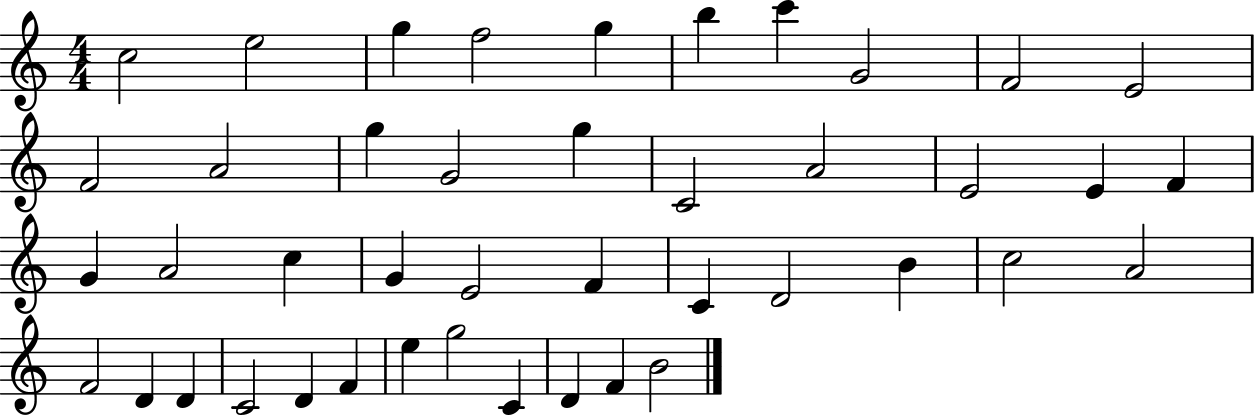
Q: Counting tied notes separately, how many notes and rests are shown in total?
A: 43